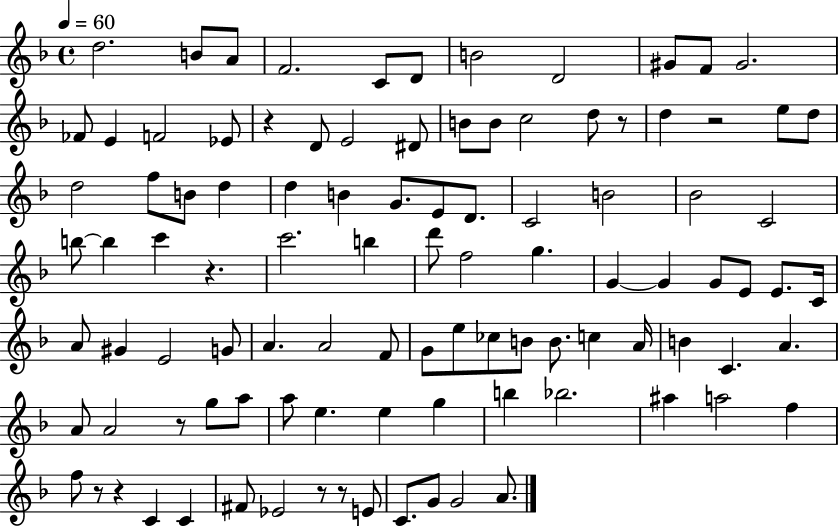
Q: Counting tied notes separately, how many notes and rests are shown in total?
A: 101